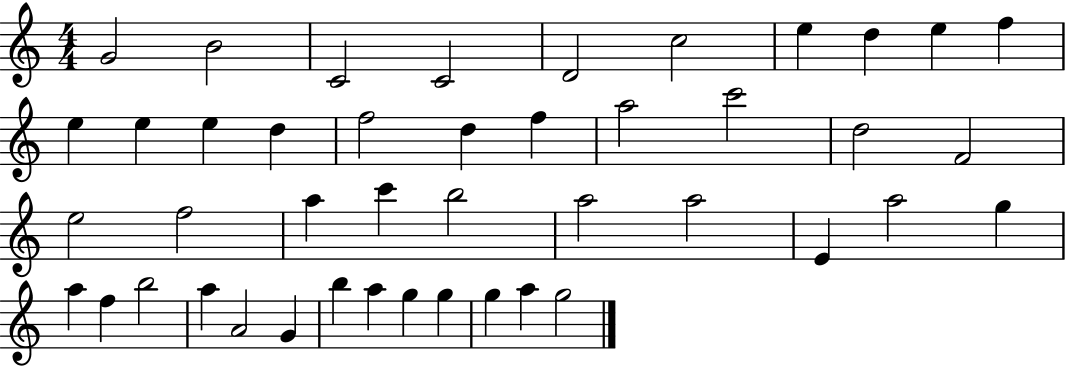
X:1
T:
M:4/4
L:1/8
K:C
G4 B4 | C4 C4 | D4 c4 | e2 d2 e2 f2 |
e2 e2 e2 d2 | f4 d2 f2 | a4 c'4 | d4 F4 |
e4 f4 | a2 c'2 b4 | a4 a4 | E2 a4 g2 |
a2 f2 b4 | a2 A4 G2 | b2 a2 g2 g2 | g2 a2 g4 |]